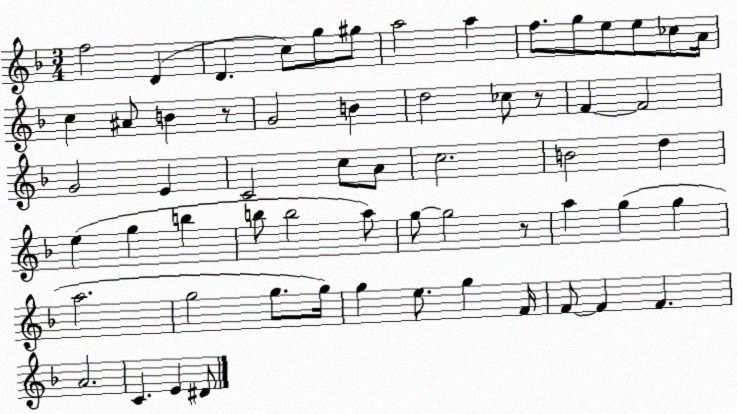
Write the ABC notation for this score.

X:1
T:
M:3/4
L:1/8
K:F
f4 (D2 | D3 c) g ^g | a4 a2 | f3/2 g e e _c A/2 |
c2 ^A =B2 z | G4 =B2 | d4 _c z | F2- F4 |
G4 E2 | C4 c A | c6 | =B4 d2 |
(e2 g2 =b2 | =b =b4 a) | g- g4 z | a2 (g2 g2 |
a6 | g4 g3/2 g/2) | g2 e3/2 g2 F/2 | F- F2 F3 |
A6 | C3 E2 ^D |]